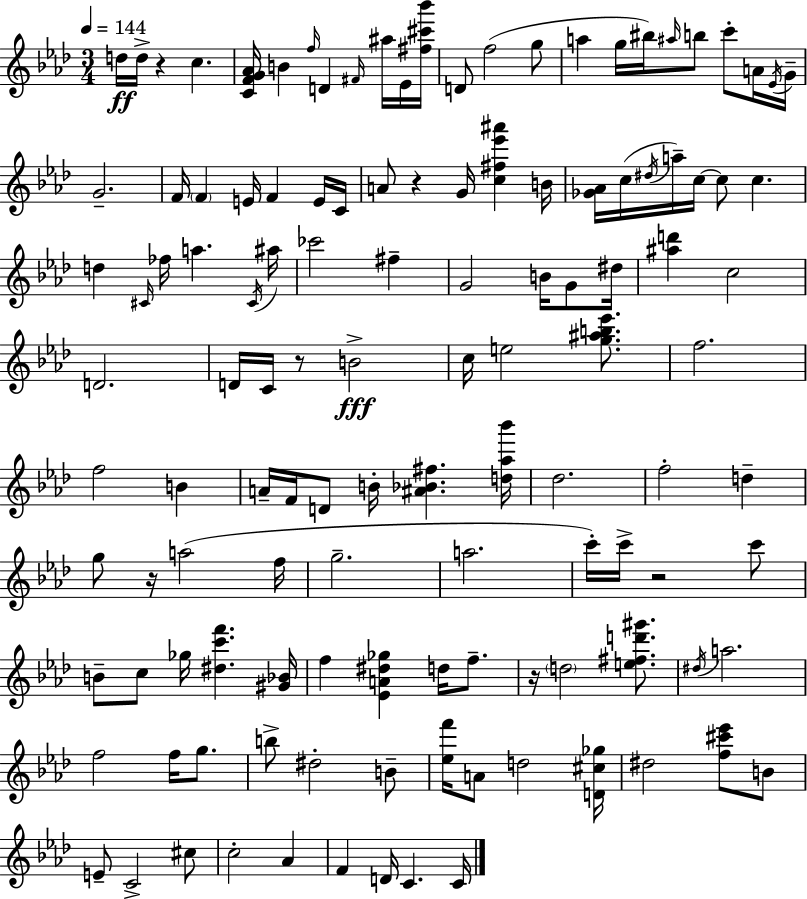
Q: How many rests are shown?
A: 6